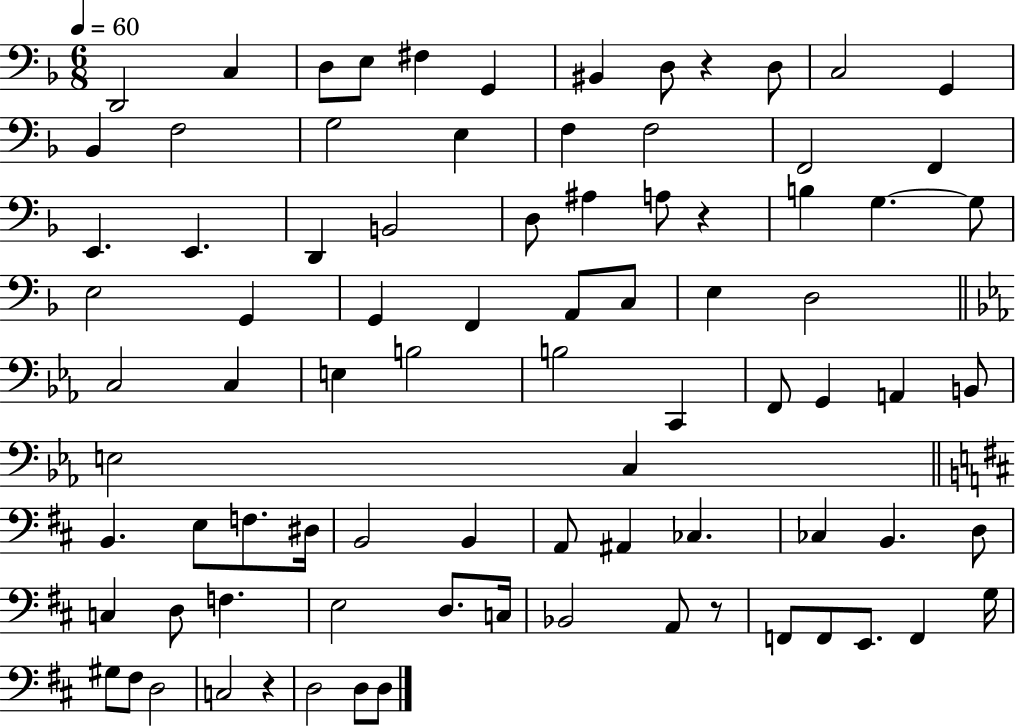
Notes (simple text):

D2/h C3/q D3/e E3/e F#3/q G2/q B#2/q D3/e R/q D3/e C3/h G2/q Bb2/q F3/h G3/h E3/q F3/q F3/h F2/h F2/q E2/q. E2/q. D2/q B2/h D3/e A#3/q A3/e R/q B3/q G3/q. G3/e E3/h G2/q G2/q F2/q A2/e C3/e E3/q D3/h C3/h C3/q E3/q B3/h B3/h C2/q F2/e G2/q A2/q B2/e E3/h C3/q B2/q. E3/e F3/e. D#3/s B2/h B2/q A2/e A#2/q Cb3/q. Cb3/q B2/q. D3/e C3/q D3/e F3/q. E3/h D3/e. C3/s Bb2/h A2/e R/e F2/e F2/e E2/e. F2/q G3/s G#3/e F#3/e D3/h C3/h R/q D3/h D3/e D3/e